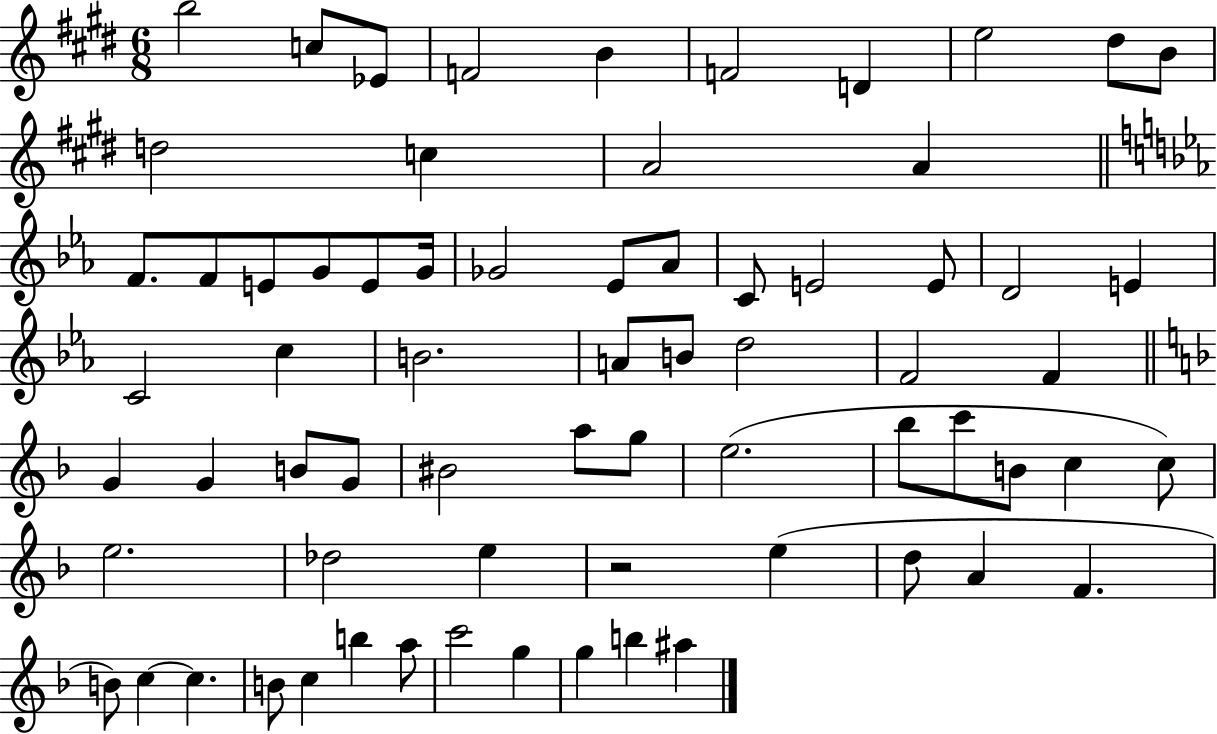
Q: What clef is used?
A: treble